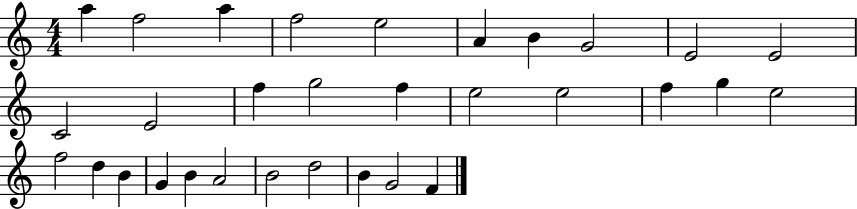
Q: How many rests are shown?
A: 0